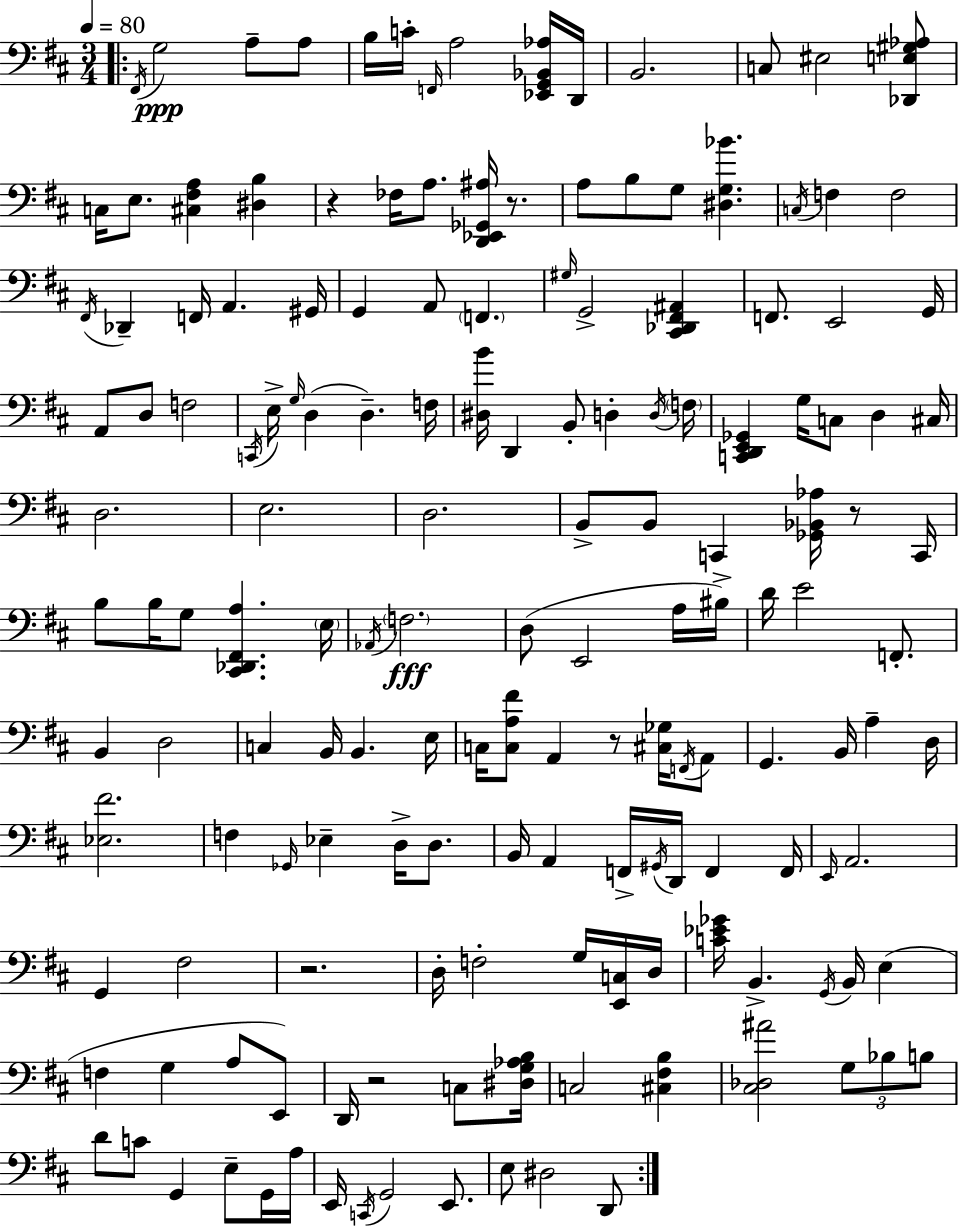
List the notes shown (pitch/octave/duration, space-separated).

{F#2/s} G3/h A3/e A3/e B3/s C4/s {F2/s} A3/h [Eb2,G2,Bb2,Ab3]/s D2/s B2/h. C3/e E#3/h [Db2,E3,G#3,Ab3]/e C3/s E3/e. [C#3,F#3,A3]/q [D#3,B3]/q R/q Fb3/s A3/e. [D2,Eb2,Gb2,A#3]/s R/e. A3/e B3/e G3/e [D#3,G3,Bb4]/q. {C3/s} F3/q F3/h {F#2/s} Db2/q F2/s A2/q. G#2/s G2/q A2/e F2/q. {G#3/s} G2/h [C#2,Db2,F#2,A#2]/q F2/e. E2/h G2/s A2/e D3/e F3/h {C2/s} E3/s {G3/s} D3/q D3/q. F3/s [D#3,B4]/s D2/q B2/e D3/q {D3/s} F3/s [C2,D2,E2,Gb2]/q G3/s C3/e D3/q C#3/s D3/h. E3/h. D3/h. B2/e B2/e C2/q [Gb2,Bb2,Ab3]/s R/e C2/s B3/e B3/s G3/e [C#2,Db2,F#2,A3]/q. E3/s {Ab2/s} F3/h. D3/e E2/h A3/s B#3/s D4/s E4/h F2/e. B2/q D3/h C3/q B2/s B2/q. E3/s C3/s [C3,A3,F#4]/e A2/q R/e [C#3,Gb3]/s {F2/s} A2/e G2/q. B2/s A3/q D3/s [Eb3,F#4]/h. F3/q {Gb2/s} Eb3/q D3/s D3/e. B2/s A2/q F2/s {G#2/s} D2/s F2/q F2/s {E2/s} A2/h. G2/q F#3/h R/h. D3/s F3/h G3/s [E2,C3]/s D3/s [C4,Eb4,Gb4]/s B2/q. {G2/s} B2/s E3/q F3/q G3/q A3/e E2/e D2/s R/h C3/e [D#3,G3,Ab3,B3]/s C3/h [C#3,F#3,B3]/q [C#3,Db3,A#4]/h 3(G3/e Bb3/e B3/e) D4/e C4/e G2/q E3/e G2/s A3/s E2/s {C2/s} G2/h E2/e. E3/e D#3/h D2/e